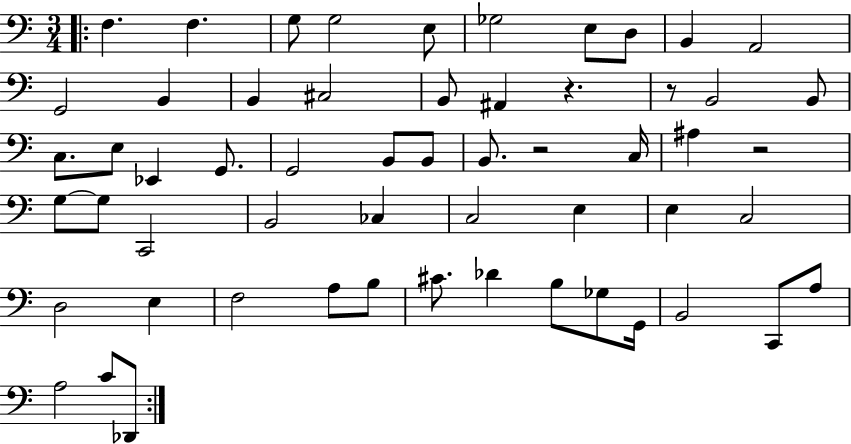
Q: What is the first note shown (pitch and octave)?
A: F3